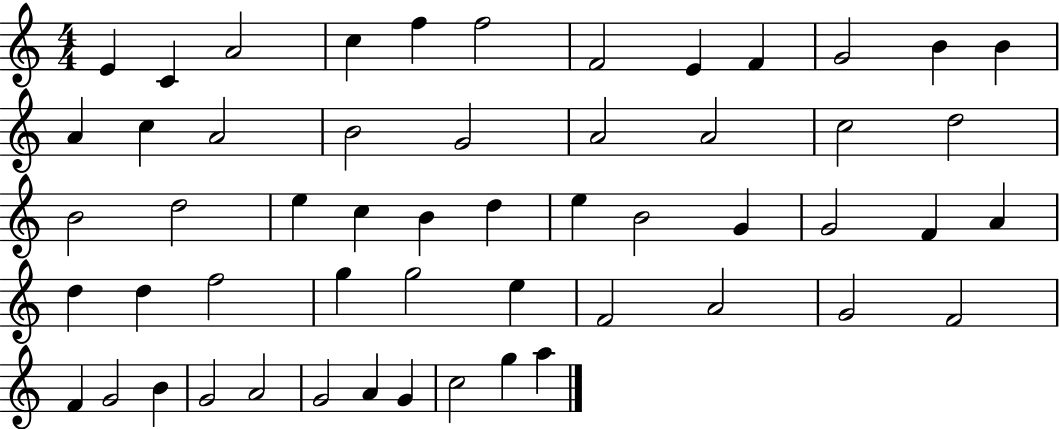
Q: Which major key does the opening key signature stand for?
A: C major